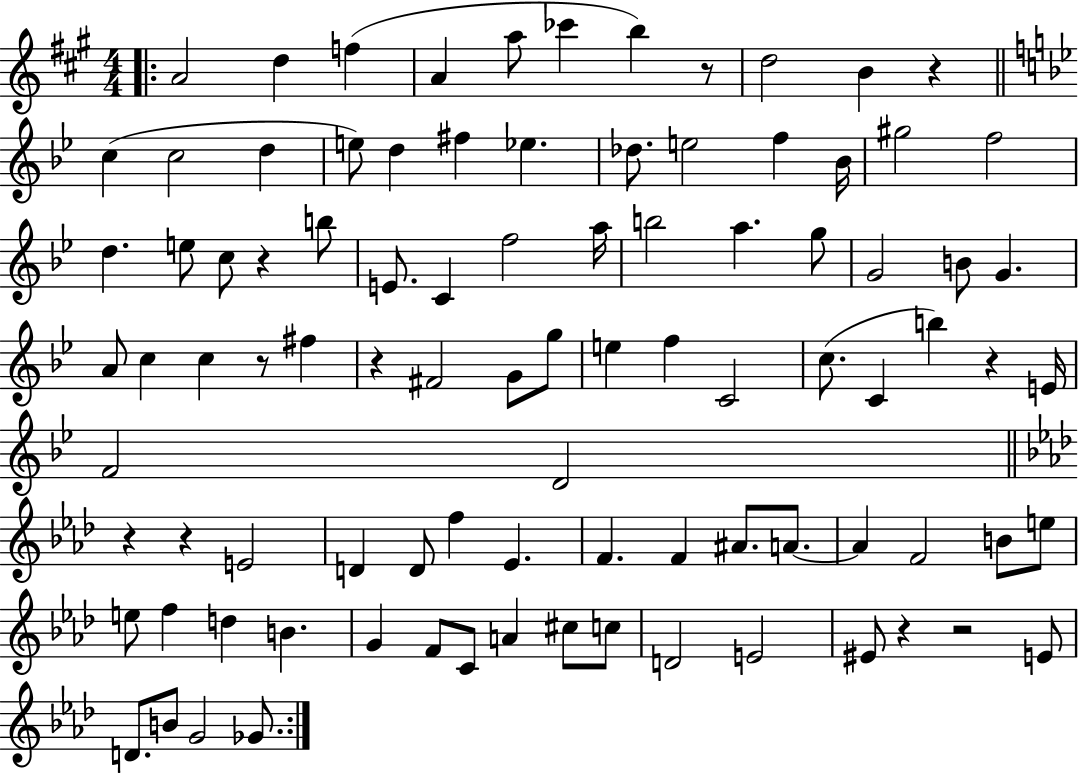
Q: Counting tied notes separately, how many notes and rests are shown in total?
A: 93